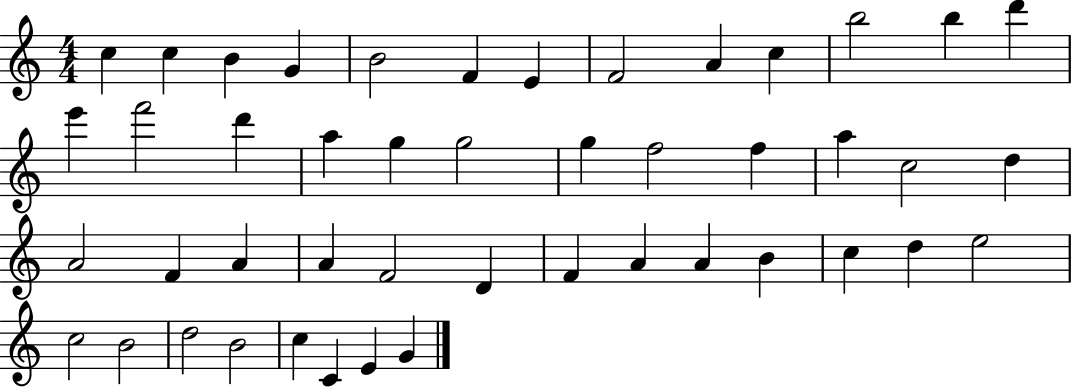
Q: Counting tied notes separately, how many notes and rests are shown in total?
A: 46